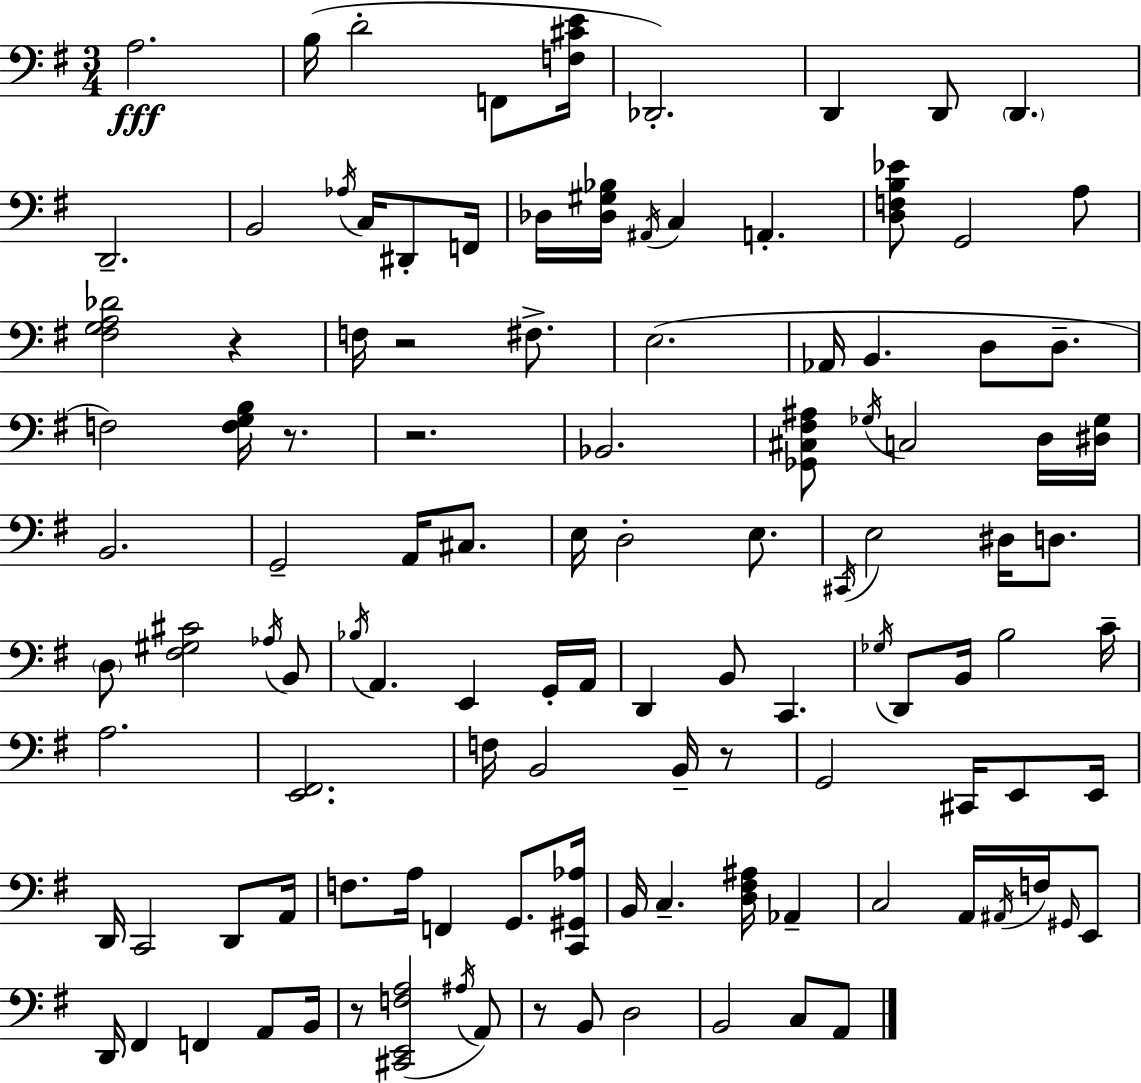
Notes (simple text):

A3/h. B3/s D4/h F2/e [F3,C#4,E4]/s Db2/h. D2/q D2/e D2/q. D2/h. B2/h {Ab3/s} C3/s D#2/e F2/s Db3/s [Db3,G#3,Bb3]/s {A#2/s} C3/q A2/q. [D3,F3,B3,Eb4]/e G2/h A3/e [F#3,G3,A3,Db4]/h R/q F3/s R/h F#3/e. E3/h. Ab2/s B2/q. D3/e D3/e. F3/h [F3,G3,B3]/s R/e. R/h. Bb2/h. [Gb2,C#3,F#3,A#3]/e {Gb3/s} C3/h D3/s [D#3,Gb3]/s B2/h. G2/h A2/s C#3/e. E3/s D3/h E3/e. {C#2/s} E3/h D#3/s D3/e. D3/e [F#3,G#3,C#4]/h {Ab3/s} B2/e {Bb3/s} A2/q. E2/q G2/s A2/s D2/q B2/e C2/q. {Gb3/s} D2/e B2/s B3/h C4/s A3/h. [E2,F#2]/h. F3/s B2/h B2/s R/e G2/h C#2/s E2/e E2/s D2/s C2/h D2/e A2/s F3/e. A3/s F2/q G2/e. [C2,G#2,Ab3]/s B2/s C3/q. [D3,F#3,A#3]/s Ab2/q C3/h A2/s {A#2/s} F3/s {G#2/s} E2/e D2/s F#2/q F2/q A2/e B2/s R/e [C#2,E2,F3,A3]/h {A#3/s} A2/e R/e B2/e D3/h B2/h C3/e A2/e